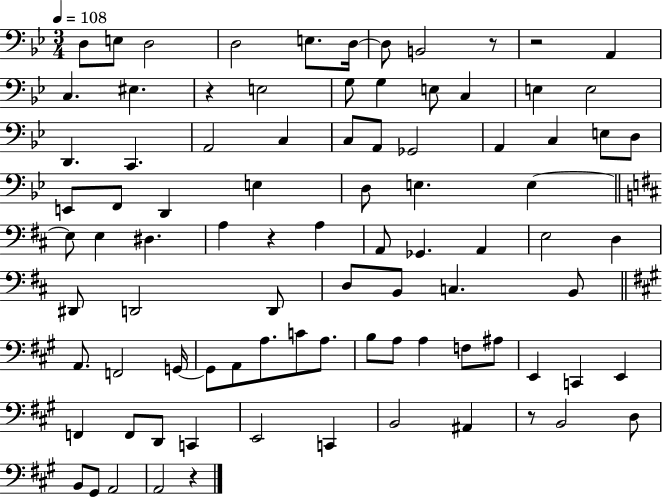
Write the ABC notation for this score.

X:1
T:
M:3/4
L:1/8
Q:1/4=108
K:Bb clef=bass
D, =E, D,4 | D,4 =E,3/2 D,/2- | D, =B,,4 z | z4 A,,2 |
C,3 ^E,3 | z2 =E,4 | G, G,2 =E, C,2 | =E,2 =E,4 |
D,,3 C,,3 | A,,4 C,2 | C, A,, _G,,4 | A,,2 C,2 =E, D, |
=E,, F,, D,,2 =E,2 | D, =E,3 =E,2- ||
K:D clef=bass
E, E,2 ^D,3 | A,2 z2 A,2 | A,, _G,,3 A,,2 | E,4 D,2 |
^D,, =D,,4 =D,, | D, B,, =C,3 B,, ||
K:A clef=bass
A,,3/2 =F,,4 =G,,/2- | =G,, A,, A,3/2 =C A,3/2 | B, A, A,2 =F, ^A, | E,,2 =C,,2 E,,2 |
=F,,2 =F,, D,, =C,,2 | E,,4 =C,,2 | B,,4 ^A,,2 | z B,,4 D, |
B,, G,, A,,4 | A,,4 z2 |]